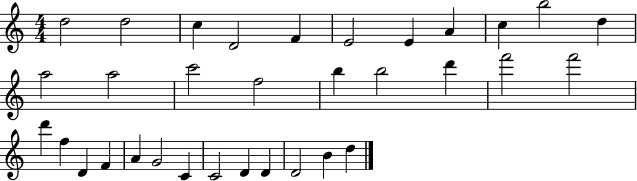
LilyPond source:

{
  \clef treble
  \numericTimeSignature
  \time 4/4
  \key c \major
  d''2 d''2 | c''4 d'2 f'4 | e'2 e'4 a'4 | c''4 b''2 d''4 | \break a''2 a''2 | c'''2 f''2 | b''4 b''2 d'''4 | f'''2 f'''2 | \break d'''4 f''4 d'4 f'4 | a'4 g'2 c'4 | c'2 d'4 d'4 | d'2 b'4 d''4 | \break \bar "|."
}